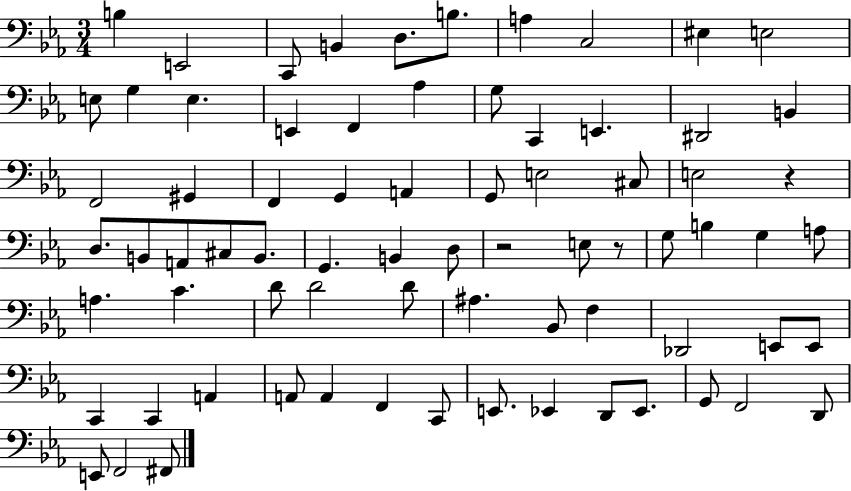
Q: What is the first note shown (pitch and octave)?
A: B3